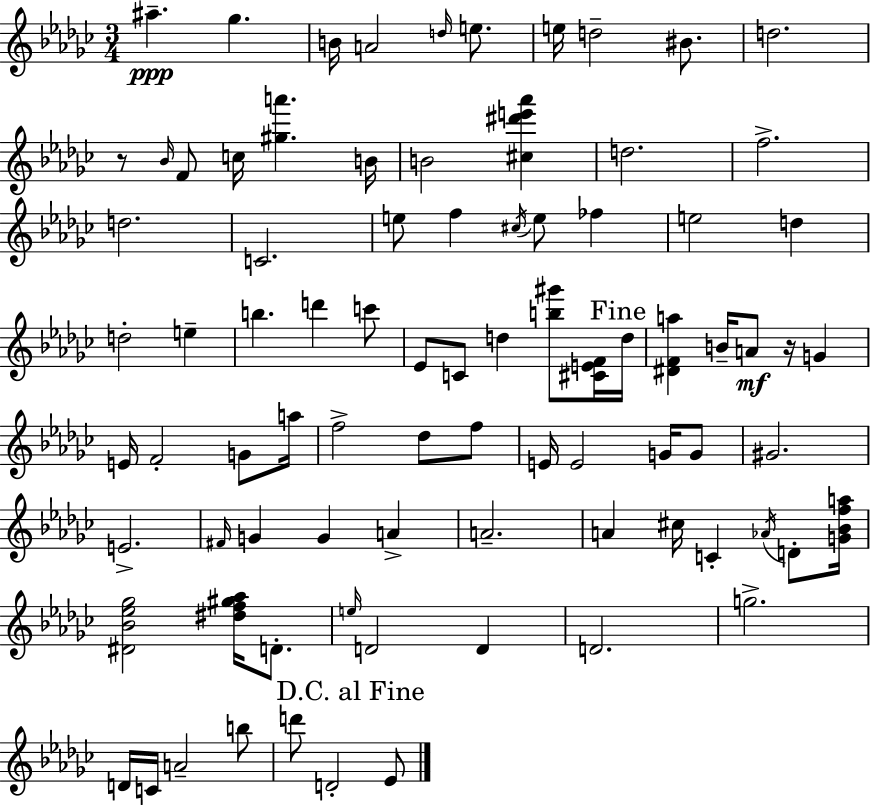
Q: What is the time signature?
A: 3/4